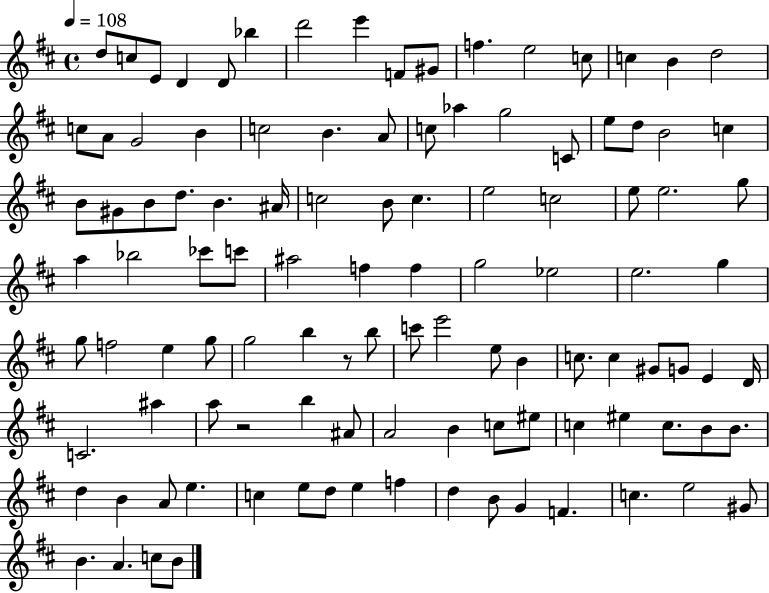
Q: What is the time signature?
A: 4/4